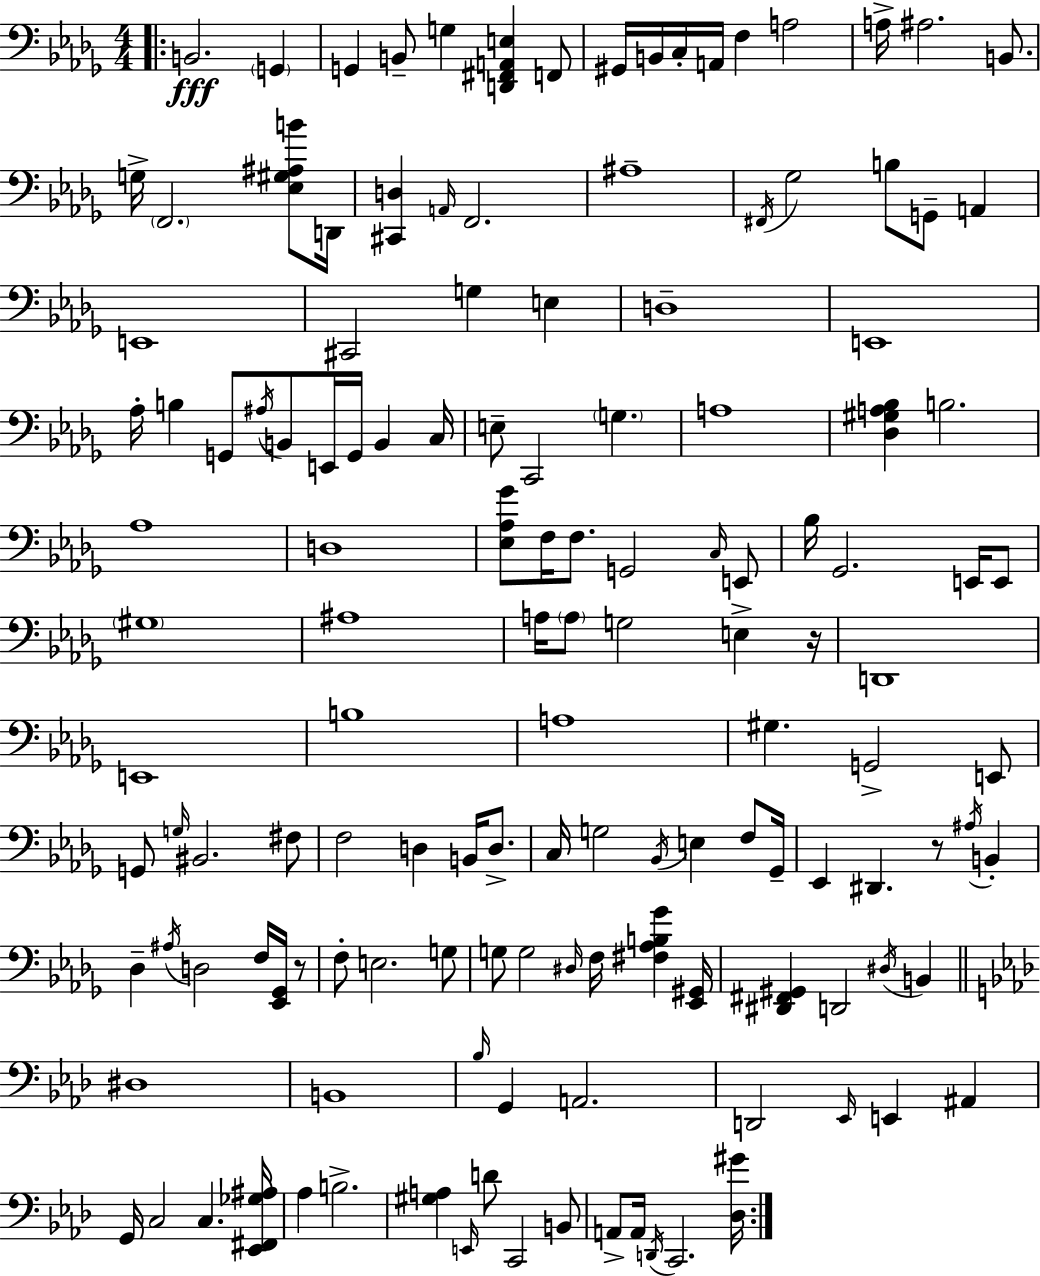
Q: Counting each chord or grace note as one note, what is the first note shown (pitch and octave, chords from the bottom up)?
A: B2